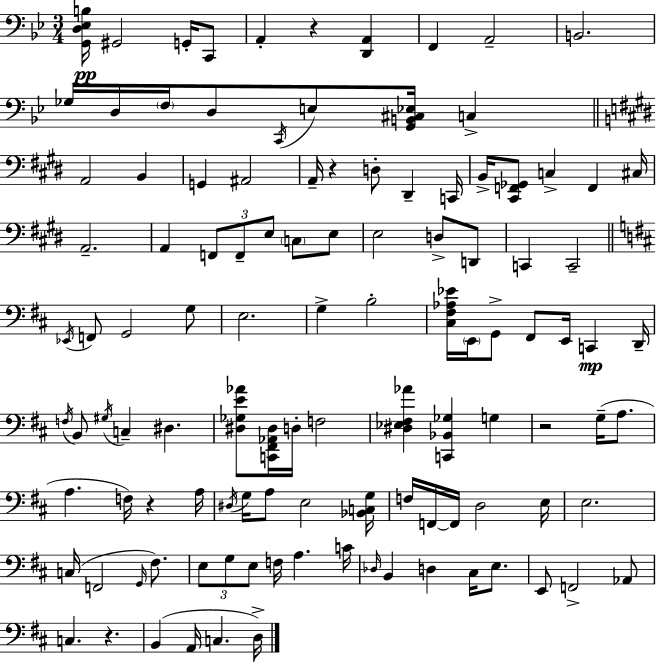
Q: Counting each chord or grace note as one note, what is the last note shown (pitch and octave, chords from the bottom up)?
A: D3